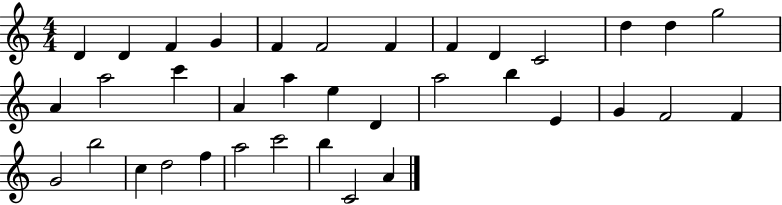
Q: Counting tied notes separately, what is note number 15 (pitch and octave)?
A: A5